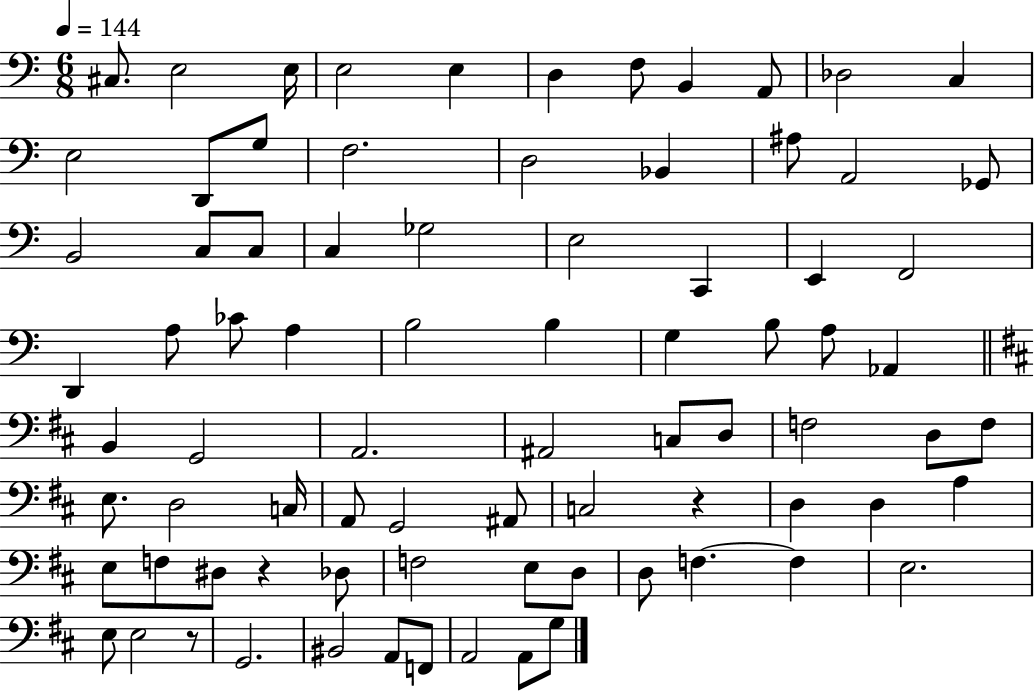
X:1
T:
M:6/8
L:1/8
Q:1/4=144
K:C clef=bass
^C,3/2 E,4 E,/2 | E,4 E,2 | D,2 F, B,,2 A,, | _D,4 C,2 |
E,4 D,, G, | F,6 | D,4 _B,,2 | ^A, =A,,4 _G,, |
B,,4 C, C, | C,2 _G,4 | E,4 C,,2 | E,,2 F,,4 |
D,,2 A, _C A,2 | B,4 B,2 | G,2 B, A, _A,,2 ||
K:Bm clef=bass
B,,2 G,,4 | A,,6 | ^A,,4 =C, D, | =F,4 D, =F, |
E,3/2 D,4 =C,/2 | A,, G,,4 ^A,, | =C,4 z2 | D,2 D,2 A,2 |
E, =F, ^D, z2 _D, | =F,4 E, D, | D, =F,3- =F,2 | E,6 |
E, E,4 z | G,,6 | ^B,,4 A,, =F,, | A,,4 A,, G, |]